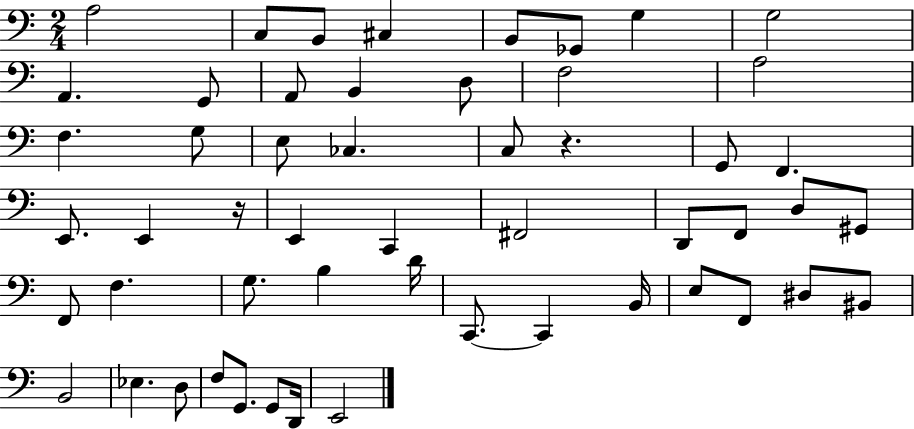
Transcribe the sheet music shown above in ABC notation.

X:1
T:
M:2/4
L:1/8
K:C clef=bass
A,4 | C, B,, ^C,2 | B,, _G,, =G,2 | G,4 |
A,,3 G,, | A,, B,,2 D, | F,4 | A,4 |
F,3 G, | E, _C,3 | C, z3 | G,, F,,3 |
E,,3/2 E,,2 z/2 | E,,2 C,,2 | ^F,,4 | D,, F,, D, ^G,, |
F,, F,3 | G,3/2 B,2 D/2 | C,,3/2- C,,2 B,,/2 | E, F,, ^D, ^B,, |
B,,4 | _E,3 D, | F, G,,3/2 G,, D,,/2 | E,,4 |]